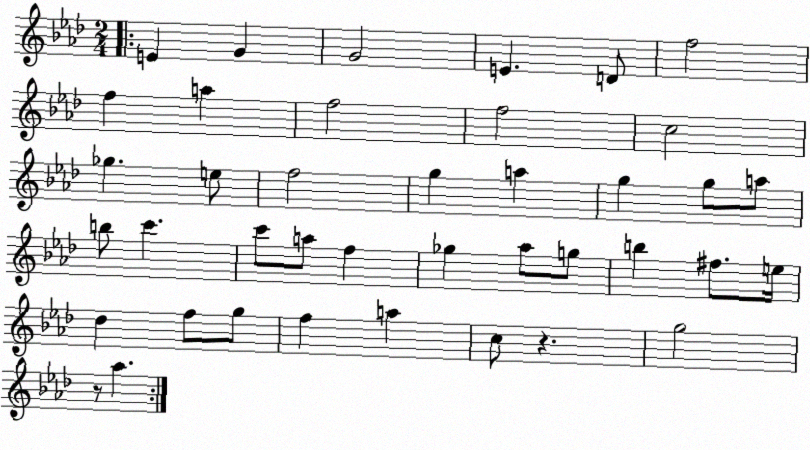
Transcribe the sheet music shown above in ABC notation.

X:1
T:
M:2/4
L:1/8
K:Ab
|: =E2 G2 | G4 | =E3 =D | f4 |
f2 =a2 | f4 | f4 | c4 |
_g3 =e | f4 | g2 =a2 | g2 g =a |
=b c'3 | c' =a f2 | _g2 a =g | =b2 ^f3/2 =e/2 |
d2 f g | f2 =a2 | c z3 | g4 |
z a3 :|